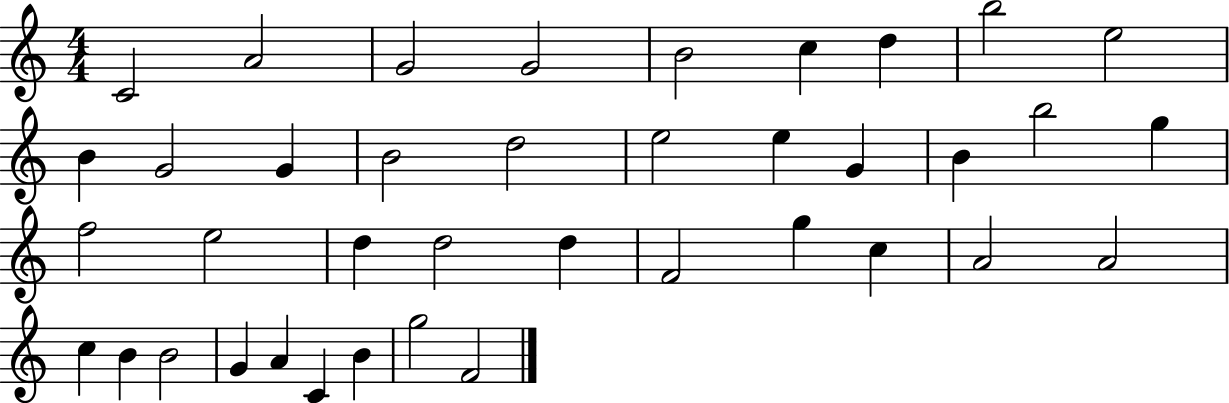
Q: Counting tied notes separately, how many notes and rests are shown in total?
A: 39